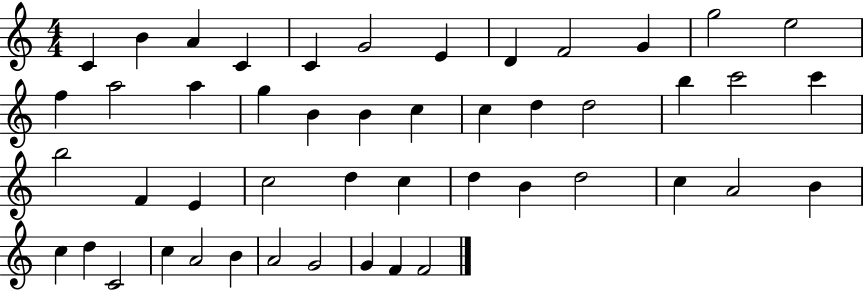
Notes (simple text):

C4/q B4/q A4/q C4/q C4/q G4/h E4/q D4/q F4/h G4/q G5/h E5/h F5/q A5/h A5/q G5/q B4/q B4/q C5/q C5/q D5/q D5/h B5/q C6/h C6/q B5/h F4/q E4/q C5/h D5/q C5/q D5/q B4/q D5/h C5/q A4/h B4/q C5/q D5/q C4/h C5/q A4/h B4/q A4/h G4/h G4/q F4/q F4/h